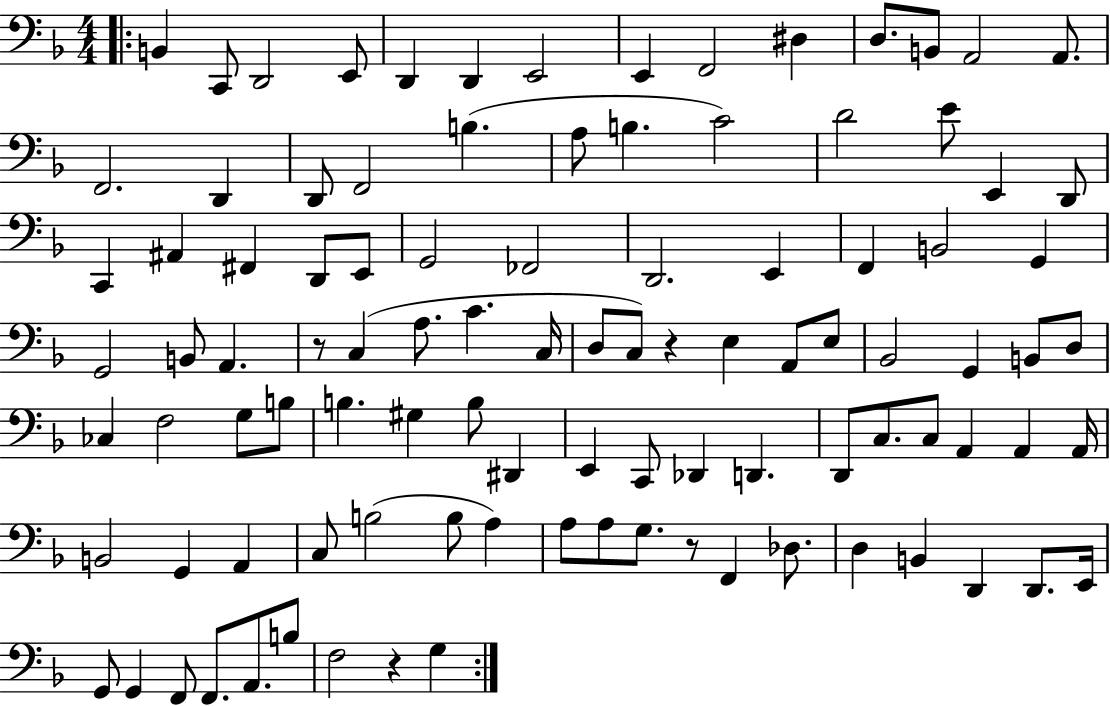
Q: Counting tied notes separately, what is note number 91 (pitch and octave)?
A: G2